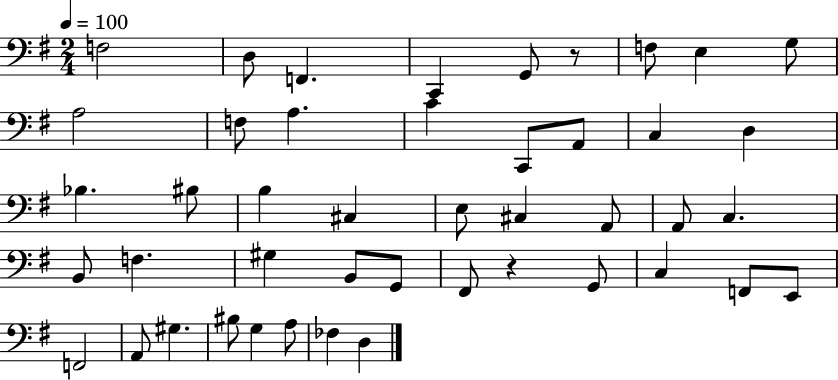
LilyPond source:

{
  \clef bass
  \numericTimeSignature
  \time 2/4
  \key g \major
  \tempo 4 = 100
  f2 | d8 f,4. | c,4 g,8 r8 | f8 e4 g8 | \break a2 | f8 a4. | c'4 c,8 a,8 | c4 d4 | \break bes4. bis8 | b4 cis4 | e8 cis4 a,8 | a,8 c4. | \break b,8 f4. | gis4 b,8 g,8 | fis,8 r4 g,8 | c4 f,8 e,8 | \break f,2 | a,8 gis4. | bis8 g4 a8 | fes4 d4 | \break \bar "|."
}